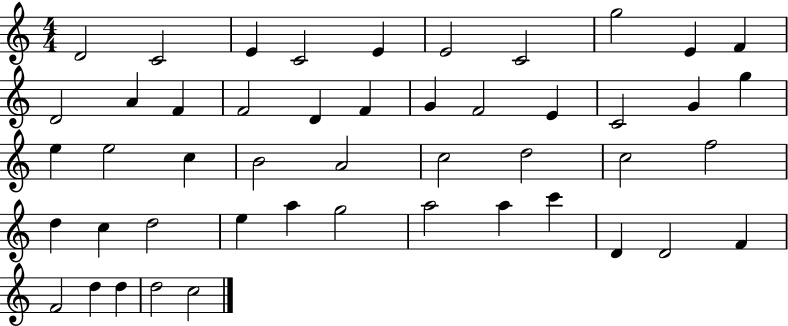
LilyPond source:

{
  \clef treble
  \numericTimeSignature
  \time 4/4
  \key c \major
  d'2 c'2 | e'4 c'2 e'4 | e'2 c'2 | g''2 e'4 f'4 | \break d'2 a'4 f'4 | f'2 d'4 f'4 | g'4 f'2 e'4 | c'2 g'4 g''4 | \break e''4 e''2 c''4 | b'2 a'2 | c''2 d''2 | c''2 f''2 | \break d''4 c''4 d''2 | e''4 a''4 g''2 | a''2 a''4 c'''4 | d'4 d'2 f'4 | \break f'2 d''4 d''4 | d''2 c''2 | \bar "|."
}